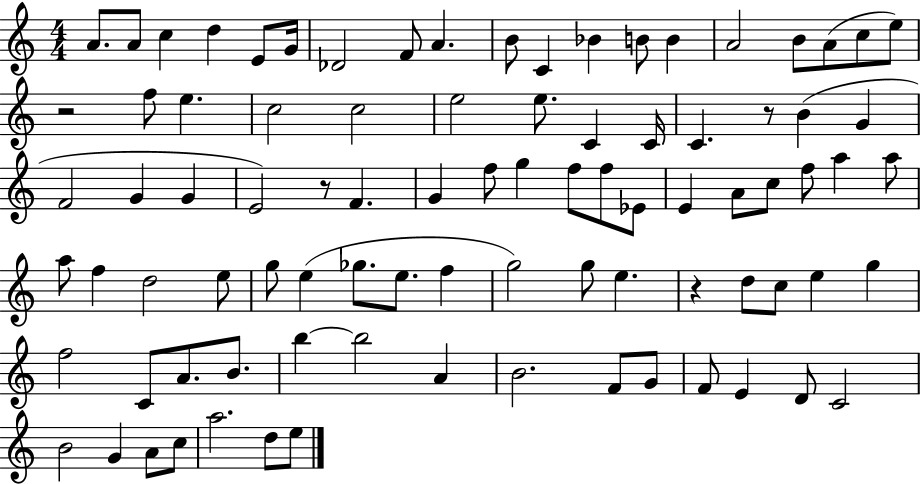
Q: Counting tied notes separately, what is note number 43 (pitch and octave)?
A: A4